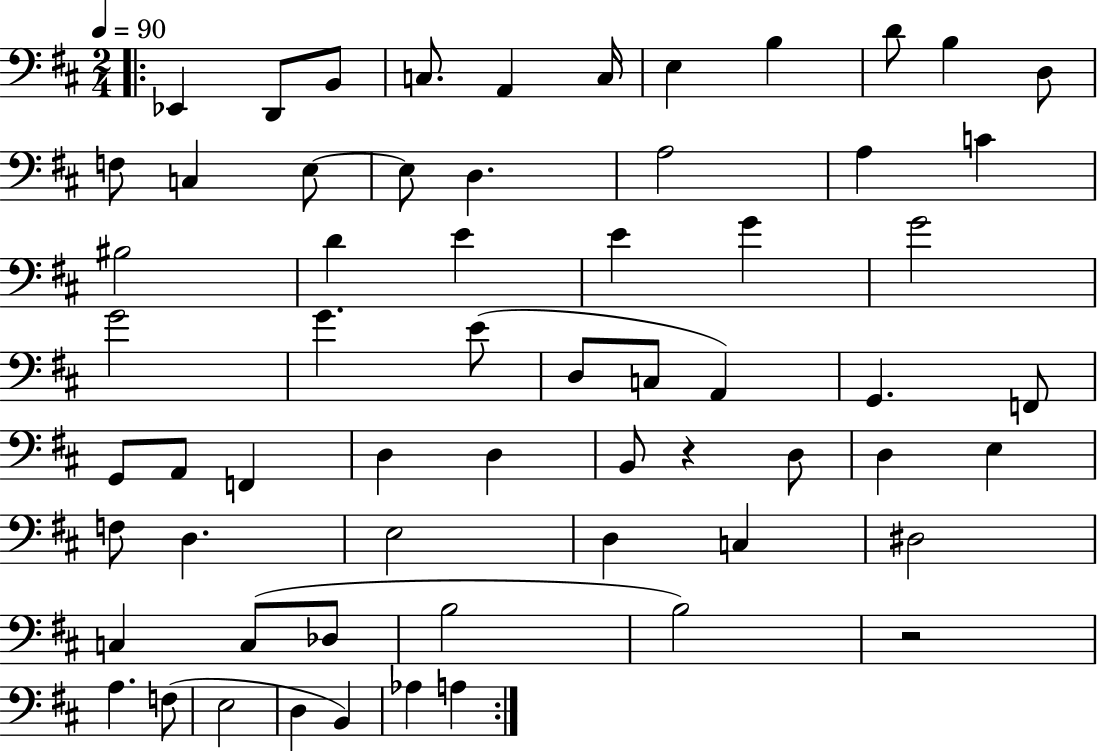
{
  \clef bass
  \numericTimeSignature
  \time 2/4
  \key d \major
  \tempo 4 = 90
  \repeat volta 2 { \bar ".|:" ees,4 d,8 b,8 | c8. a,4 c16 | e4 b4 | d'8 b4 d8 | \break f8 c4 e8~ | e8 d4. | a2 | a4 c'4 | \break bis2 | d'4 e'4 | e'4 g'4 | g'2 | \break g'2 | g'4. e'8( | d8 c8 a,4) | g,4. f,8 | \break g,8 a,8 f,4 | d4 d4 | b,8 r4 d8 | d4 e4 | \break f8 d4. | e2 | d4 c4 | dis2 | \break c4 c8( des8 | b2 | b2) | r2 | \break a4. f8( | e2 | d4 b,4) | aes4 a4 | \break }
}